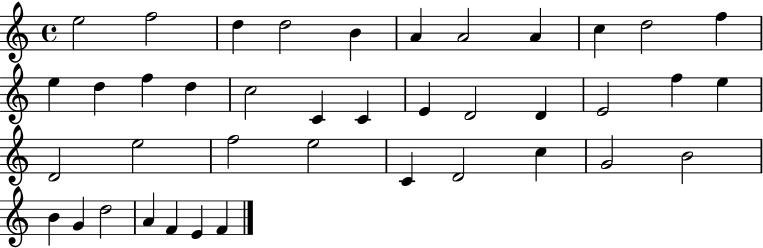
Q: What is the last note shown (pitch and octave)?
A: F4